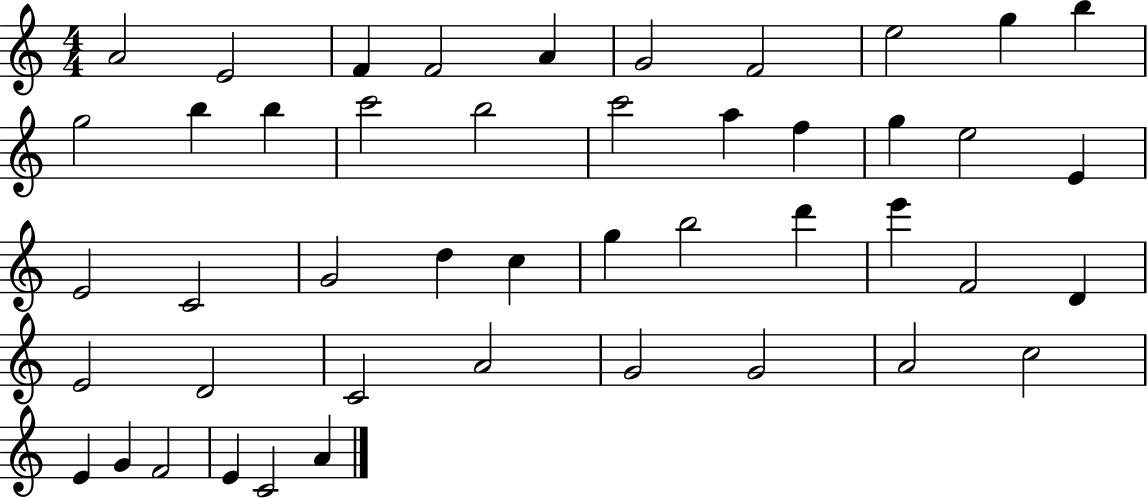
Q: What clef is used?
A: treble